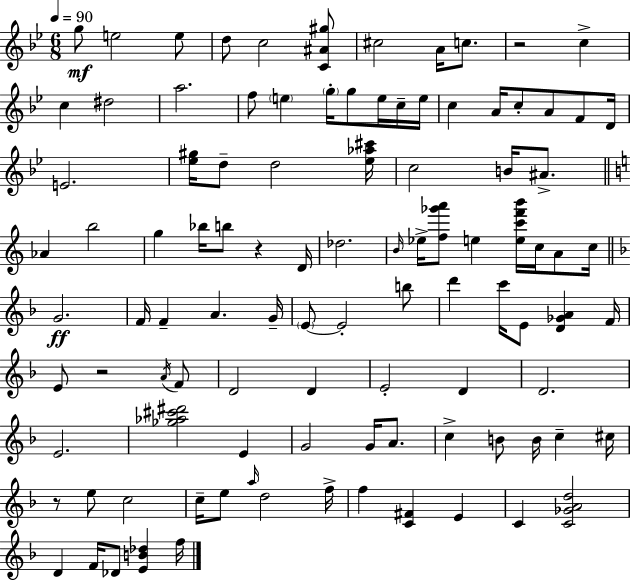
{
  \clef treble
  \numericTimeSignature
  \time 6/8
  \key bes \major
  \tempo 4 = 90
  g''8\mf e''2 e''8 | d''8 c''2 <c' ais' gis''>8 | cis''2 a'16 c''8. | r2 c''4-> | \break c''4 dis''2 | a''2. | f''8 \parenthesize e''4 \parenthesize g''16-. g''8 e''16 c''16-- e''16 | c''4 a'16 c''8-. a'8 f'8 d'16 | \break e'2. | <ees'' gis''>16 d''8-- d''2 <ees'' aes'' cis'''>16 | c''2 b'16 ais'8.-> | \bar "||" \break \key c \major aes'4 b''2 | g''4 bes''16 b''8 r4 d'16 | des''2. | \grace { b'16 } ees''16-> <f'' ges''' a'''>8 e''4 <e'' c''' f''' b'''>16 c''16 a'8 c''16 | \break \bar "||" \break \key d \minor g'2.\ff | f'16 f'4-- a'4. g'16-- | \parenthesize e'8~ e'2-. b''8 | d'''4 c'''16 e'8 <d' ges' a'>4 f'16 | \break e'8 r2 \acciaccatura { a'16 } f'8 | d'2 d'4 | e'2-. d'4 | d'2. | \break e'2. | <ges'' aes'' cis''' dis'''>2 e'4 | g'2 g'16 a'8. | c''4-> b'8 b'16 c''4-- cis''16 | \break r8 e''8 c''2 | c''16-- e''8 \grace { a''16 } d''2 f''16-> | f''4 <c' fis'>4 e'4 | c'4 <c' ges' a' d''>2 | \break d'4 f'16 des'8 <e' b' des''>4 f''16 | \bar "|."
}